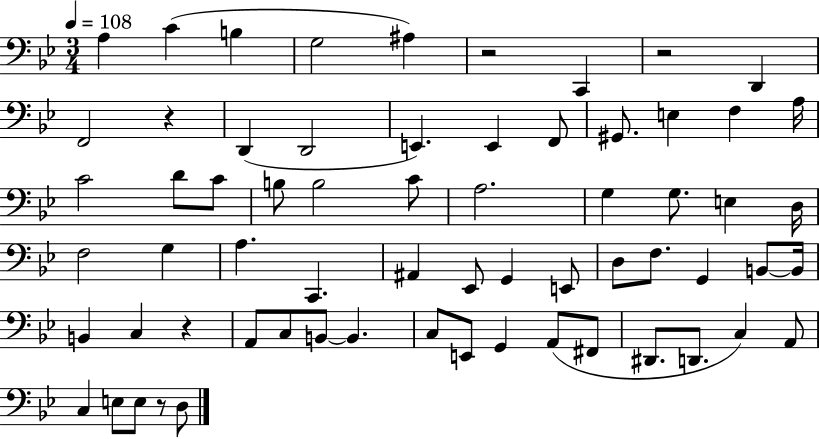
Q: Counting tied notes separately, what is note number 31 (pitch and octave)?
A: A3